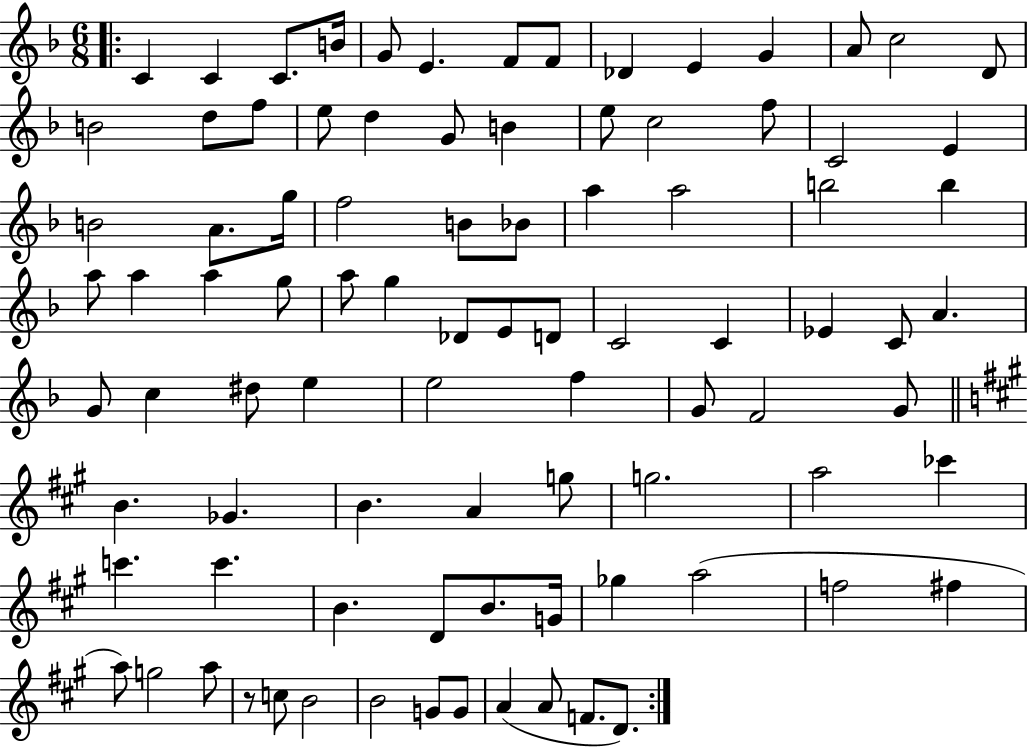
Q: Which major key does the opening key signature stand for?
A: F major